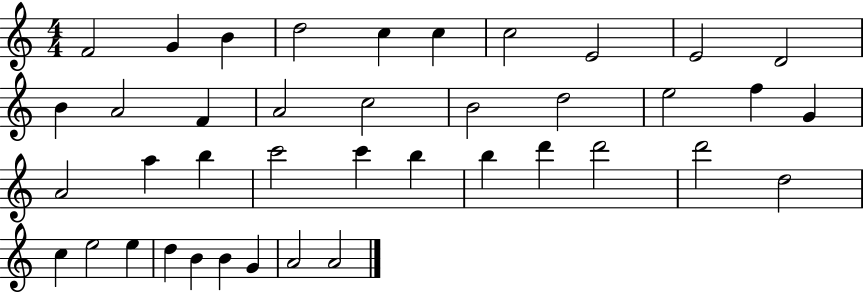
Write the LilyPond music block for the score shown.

{
  \clef treble
  \numericTimeSignature
  \time 4/4
  \key c \major
  f'2 g'4 b'4 | d''2 c''4 c''4 | c''2 e'2 | e'2 d'2 | \break b'4 a'2 f'4 | a'2 c''2 | b'2 d''2 | e''2 f''4 g'4 | \break a'2 a''4 b''4 | c'''2 c'''4 b''4 | b''4 d'''4 d'''2 | d'''2 d''2 | \break c''4 e''2 e''4 | d''4 b'4 b'4 g'4 | a'2 a'2 | \bar "|."
}